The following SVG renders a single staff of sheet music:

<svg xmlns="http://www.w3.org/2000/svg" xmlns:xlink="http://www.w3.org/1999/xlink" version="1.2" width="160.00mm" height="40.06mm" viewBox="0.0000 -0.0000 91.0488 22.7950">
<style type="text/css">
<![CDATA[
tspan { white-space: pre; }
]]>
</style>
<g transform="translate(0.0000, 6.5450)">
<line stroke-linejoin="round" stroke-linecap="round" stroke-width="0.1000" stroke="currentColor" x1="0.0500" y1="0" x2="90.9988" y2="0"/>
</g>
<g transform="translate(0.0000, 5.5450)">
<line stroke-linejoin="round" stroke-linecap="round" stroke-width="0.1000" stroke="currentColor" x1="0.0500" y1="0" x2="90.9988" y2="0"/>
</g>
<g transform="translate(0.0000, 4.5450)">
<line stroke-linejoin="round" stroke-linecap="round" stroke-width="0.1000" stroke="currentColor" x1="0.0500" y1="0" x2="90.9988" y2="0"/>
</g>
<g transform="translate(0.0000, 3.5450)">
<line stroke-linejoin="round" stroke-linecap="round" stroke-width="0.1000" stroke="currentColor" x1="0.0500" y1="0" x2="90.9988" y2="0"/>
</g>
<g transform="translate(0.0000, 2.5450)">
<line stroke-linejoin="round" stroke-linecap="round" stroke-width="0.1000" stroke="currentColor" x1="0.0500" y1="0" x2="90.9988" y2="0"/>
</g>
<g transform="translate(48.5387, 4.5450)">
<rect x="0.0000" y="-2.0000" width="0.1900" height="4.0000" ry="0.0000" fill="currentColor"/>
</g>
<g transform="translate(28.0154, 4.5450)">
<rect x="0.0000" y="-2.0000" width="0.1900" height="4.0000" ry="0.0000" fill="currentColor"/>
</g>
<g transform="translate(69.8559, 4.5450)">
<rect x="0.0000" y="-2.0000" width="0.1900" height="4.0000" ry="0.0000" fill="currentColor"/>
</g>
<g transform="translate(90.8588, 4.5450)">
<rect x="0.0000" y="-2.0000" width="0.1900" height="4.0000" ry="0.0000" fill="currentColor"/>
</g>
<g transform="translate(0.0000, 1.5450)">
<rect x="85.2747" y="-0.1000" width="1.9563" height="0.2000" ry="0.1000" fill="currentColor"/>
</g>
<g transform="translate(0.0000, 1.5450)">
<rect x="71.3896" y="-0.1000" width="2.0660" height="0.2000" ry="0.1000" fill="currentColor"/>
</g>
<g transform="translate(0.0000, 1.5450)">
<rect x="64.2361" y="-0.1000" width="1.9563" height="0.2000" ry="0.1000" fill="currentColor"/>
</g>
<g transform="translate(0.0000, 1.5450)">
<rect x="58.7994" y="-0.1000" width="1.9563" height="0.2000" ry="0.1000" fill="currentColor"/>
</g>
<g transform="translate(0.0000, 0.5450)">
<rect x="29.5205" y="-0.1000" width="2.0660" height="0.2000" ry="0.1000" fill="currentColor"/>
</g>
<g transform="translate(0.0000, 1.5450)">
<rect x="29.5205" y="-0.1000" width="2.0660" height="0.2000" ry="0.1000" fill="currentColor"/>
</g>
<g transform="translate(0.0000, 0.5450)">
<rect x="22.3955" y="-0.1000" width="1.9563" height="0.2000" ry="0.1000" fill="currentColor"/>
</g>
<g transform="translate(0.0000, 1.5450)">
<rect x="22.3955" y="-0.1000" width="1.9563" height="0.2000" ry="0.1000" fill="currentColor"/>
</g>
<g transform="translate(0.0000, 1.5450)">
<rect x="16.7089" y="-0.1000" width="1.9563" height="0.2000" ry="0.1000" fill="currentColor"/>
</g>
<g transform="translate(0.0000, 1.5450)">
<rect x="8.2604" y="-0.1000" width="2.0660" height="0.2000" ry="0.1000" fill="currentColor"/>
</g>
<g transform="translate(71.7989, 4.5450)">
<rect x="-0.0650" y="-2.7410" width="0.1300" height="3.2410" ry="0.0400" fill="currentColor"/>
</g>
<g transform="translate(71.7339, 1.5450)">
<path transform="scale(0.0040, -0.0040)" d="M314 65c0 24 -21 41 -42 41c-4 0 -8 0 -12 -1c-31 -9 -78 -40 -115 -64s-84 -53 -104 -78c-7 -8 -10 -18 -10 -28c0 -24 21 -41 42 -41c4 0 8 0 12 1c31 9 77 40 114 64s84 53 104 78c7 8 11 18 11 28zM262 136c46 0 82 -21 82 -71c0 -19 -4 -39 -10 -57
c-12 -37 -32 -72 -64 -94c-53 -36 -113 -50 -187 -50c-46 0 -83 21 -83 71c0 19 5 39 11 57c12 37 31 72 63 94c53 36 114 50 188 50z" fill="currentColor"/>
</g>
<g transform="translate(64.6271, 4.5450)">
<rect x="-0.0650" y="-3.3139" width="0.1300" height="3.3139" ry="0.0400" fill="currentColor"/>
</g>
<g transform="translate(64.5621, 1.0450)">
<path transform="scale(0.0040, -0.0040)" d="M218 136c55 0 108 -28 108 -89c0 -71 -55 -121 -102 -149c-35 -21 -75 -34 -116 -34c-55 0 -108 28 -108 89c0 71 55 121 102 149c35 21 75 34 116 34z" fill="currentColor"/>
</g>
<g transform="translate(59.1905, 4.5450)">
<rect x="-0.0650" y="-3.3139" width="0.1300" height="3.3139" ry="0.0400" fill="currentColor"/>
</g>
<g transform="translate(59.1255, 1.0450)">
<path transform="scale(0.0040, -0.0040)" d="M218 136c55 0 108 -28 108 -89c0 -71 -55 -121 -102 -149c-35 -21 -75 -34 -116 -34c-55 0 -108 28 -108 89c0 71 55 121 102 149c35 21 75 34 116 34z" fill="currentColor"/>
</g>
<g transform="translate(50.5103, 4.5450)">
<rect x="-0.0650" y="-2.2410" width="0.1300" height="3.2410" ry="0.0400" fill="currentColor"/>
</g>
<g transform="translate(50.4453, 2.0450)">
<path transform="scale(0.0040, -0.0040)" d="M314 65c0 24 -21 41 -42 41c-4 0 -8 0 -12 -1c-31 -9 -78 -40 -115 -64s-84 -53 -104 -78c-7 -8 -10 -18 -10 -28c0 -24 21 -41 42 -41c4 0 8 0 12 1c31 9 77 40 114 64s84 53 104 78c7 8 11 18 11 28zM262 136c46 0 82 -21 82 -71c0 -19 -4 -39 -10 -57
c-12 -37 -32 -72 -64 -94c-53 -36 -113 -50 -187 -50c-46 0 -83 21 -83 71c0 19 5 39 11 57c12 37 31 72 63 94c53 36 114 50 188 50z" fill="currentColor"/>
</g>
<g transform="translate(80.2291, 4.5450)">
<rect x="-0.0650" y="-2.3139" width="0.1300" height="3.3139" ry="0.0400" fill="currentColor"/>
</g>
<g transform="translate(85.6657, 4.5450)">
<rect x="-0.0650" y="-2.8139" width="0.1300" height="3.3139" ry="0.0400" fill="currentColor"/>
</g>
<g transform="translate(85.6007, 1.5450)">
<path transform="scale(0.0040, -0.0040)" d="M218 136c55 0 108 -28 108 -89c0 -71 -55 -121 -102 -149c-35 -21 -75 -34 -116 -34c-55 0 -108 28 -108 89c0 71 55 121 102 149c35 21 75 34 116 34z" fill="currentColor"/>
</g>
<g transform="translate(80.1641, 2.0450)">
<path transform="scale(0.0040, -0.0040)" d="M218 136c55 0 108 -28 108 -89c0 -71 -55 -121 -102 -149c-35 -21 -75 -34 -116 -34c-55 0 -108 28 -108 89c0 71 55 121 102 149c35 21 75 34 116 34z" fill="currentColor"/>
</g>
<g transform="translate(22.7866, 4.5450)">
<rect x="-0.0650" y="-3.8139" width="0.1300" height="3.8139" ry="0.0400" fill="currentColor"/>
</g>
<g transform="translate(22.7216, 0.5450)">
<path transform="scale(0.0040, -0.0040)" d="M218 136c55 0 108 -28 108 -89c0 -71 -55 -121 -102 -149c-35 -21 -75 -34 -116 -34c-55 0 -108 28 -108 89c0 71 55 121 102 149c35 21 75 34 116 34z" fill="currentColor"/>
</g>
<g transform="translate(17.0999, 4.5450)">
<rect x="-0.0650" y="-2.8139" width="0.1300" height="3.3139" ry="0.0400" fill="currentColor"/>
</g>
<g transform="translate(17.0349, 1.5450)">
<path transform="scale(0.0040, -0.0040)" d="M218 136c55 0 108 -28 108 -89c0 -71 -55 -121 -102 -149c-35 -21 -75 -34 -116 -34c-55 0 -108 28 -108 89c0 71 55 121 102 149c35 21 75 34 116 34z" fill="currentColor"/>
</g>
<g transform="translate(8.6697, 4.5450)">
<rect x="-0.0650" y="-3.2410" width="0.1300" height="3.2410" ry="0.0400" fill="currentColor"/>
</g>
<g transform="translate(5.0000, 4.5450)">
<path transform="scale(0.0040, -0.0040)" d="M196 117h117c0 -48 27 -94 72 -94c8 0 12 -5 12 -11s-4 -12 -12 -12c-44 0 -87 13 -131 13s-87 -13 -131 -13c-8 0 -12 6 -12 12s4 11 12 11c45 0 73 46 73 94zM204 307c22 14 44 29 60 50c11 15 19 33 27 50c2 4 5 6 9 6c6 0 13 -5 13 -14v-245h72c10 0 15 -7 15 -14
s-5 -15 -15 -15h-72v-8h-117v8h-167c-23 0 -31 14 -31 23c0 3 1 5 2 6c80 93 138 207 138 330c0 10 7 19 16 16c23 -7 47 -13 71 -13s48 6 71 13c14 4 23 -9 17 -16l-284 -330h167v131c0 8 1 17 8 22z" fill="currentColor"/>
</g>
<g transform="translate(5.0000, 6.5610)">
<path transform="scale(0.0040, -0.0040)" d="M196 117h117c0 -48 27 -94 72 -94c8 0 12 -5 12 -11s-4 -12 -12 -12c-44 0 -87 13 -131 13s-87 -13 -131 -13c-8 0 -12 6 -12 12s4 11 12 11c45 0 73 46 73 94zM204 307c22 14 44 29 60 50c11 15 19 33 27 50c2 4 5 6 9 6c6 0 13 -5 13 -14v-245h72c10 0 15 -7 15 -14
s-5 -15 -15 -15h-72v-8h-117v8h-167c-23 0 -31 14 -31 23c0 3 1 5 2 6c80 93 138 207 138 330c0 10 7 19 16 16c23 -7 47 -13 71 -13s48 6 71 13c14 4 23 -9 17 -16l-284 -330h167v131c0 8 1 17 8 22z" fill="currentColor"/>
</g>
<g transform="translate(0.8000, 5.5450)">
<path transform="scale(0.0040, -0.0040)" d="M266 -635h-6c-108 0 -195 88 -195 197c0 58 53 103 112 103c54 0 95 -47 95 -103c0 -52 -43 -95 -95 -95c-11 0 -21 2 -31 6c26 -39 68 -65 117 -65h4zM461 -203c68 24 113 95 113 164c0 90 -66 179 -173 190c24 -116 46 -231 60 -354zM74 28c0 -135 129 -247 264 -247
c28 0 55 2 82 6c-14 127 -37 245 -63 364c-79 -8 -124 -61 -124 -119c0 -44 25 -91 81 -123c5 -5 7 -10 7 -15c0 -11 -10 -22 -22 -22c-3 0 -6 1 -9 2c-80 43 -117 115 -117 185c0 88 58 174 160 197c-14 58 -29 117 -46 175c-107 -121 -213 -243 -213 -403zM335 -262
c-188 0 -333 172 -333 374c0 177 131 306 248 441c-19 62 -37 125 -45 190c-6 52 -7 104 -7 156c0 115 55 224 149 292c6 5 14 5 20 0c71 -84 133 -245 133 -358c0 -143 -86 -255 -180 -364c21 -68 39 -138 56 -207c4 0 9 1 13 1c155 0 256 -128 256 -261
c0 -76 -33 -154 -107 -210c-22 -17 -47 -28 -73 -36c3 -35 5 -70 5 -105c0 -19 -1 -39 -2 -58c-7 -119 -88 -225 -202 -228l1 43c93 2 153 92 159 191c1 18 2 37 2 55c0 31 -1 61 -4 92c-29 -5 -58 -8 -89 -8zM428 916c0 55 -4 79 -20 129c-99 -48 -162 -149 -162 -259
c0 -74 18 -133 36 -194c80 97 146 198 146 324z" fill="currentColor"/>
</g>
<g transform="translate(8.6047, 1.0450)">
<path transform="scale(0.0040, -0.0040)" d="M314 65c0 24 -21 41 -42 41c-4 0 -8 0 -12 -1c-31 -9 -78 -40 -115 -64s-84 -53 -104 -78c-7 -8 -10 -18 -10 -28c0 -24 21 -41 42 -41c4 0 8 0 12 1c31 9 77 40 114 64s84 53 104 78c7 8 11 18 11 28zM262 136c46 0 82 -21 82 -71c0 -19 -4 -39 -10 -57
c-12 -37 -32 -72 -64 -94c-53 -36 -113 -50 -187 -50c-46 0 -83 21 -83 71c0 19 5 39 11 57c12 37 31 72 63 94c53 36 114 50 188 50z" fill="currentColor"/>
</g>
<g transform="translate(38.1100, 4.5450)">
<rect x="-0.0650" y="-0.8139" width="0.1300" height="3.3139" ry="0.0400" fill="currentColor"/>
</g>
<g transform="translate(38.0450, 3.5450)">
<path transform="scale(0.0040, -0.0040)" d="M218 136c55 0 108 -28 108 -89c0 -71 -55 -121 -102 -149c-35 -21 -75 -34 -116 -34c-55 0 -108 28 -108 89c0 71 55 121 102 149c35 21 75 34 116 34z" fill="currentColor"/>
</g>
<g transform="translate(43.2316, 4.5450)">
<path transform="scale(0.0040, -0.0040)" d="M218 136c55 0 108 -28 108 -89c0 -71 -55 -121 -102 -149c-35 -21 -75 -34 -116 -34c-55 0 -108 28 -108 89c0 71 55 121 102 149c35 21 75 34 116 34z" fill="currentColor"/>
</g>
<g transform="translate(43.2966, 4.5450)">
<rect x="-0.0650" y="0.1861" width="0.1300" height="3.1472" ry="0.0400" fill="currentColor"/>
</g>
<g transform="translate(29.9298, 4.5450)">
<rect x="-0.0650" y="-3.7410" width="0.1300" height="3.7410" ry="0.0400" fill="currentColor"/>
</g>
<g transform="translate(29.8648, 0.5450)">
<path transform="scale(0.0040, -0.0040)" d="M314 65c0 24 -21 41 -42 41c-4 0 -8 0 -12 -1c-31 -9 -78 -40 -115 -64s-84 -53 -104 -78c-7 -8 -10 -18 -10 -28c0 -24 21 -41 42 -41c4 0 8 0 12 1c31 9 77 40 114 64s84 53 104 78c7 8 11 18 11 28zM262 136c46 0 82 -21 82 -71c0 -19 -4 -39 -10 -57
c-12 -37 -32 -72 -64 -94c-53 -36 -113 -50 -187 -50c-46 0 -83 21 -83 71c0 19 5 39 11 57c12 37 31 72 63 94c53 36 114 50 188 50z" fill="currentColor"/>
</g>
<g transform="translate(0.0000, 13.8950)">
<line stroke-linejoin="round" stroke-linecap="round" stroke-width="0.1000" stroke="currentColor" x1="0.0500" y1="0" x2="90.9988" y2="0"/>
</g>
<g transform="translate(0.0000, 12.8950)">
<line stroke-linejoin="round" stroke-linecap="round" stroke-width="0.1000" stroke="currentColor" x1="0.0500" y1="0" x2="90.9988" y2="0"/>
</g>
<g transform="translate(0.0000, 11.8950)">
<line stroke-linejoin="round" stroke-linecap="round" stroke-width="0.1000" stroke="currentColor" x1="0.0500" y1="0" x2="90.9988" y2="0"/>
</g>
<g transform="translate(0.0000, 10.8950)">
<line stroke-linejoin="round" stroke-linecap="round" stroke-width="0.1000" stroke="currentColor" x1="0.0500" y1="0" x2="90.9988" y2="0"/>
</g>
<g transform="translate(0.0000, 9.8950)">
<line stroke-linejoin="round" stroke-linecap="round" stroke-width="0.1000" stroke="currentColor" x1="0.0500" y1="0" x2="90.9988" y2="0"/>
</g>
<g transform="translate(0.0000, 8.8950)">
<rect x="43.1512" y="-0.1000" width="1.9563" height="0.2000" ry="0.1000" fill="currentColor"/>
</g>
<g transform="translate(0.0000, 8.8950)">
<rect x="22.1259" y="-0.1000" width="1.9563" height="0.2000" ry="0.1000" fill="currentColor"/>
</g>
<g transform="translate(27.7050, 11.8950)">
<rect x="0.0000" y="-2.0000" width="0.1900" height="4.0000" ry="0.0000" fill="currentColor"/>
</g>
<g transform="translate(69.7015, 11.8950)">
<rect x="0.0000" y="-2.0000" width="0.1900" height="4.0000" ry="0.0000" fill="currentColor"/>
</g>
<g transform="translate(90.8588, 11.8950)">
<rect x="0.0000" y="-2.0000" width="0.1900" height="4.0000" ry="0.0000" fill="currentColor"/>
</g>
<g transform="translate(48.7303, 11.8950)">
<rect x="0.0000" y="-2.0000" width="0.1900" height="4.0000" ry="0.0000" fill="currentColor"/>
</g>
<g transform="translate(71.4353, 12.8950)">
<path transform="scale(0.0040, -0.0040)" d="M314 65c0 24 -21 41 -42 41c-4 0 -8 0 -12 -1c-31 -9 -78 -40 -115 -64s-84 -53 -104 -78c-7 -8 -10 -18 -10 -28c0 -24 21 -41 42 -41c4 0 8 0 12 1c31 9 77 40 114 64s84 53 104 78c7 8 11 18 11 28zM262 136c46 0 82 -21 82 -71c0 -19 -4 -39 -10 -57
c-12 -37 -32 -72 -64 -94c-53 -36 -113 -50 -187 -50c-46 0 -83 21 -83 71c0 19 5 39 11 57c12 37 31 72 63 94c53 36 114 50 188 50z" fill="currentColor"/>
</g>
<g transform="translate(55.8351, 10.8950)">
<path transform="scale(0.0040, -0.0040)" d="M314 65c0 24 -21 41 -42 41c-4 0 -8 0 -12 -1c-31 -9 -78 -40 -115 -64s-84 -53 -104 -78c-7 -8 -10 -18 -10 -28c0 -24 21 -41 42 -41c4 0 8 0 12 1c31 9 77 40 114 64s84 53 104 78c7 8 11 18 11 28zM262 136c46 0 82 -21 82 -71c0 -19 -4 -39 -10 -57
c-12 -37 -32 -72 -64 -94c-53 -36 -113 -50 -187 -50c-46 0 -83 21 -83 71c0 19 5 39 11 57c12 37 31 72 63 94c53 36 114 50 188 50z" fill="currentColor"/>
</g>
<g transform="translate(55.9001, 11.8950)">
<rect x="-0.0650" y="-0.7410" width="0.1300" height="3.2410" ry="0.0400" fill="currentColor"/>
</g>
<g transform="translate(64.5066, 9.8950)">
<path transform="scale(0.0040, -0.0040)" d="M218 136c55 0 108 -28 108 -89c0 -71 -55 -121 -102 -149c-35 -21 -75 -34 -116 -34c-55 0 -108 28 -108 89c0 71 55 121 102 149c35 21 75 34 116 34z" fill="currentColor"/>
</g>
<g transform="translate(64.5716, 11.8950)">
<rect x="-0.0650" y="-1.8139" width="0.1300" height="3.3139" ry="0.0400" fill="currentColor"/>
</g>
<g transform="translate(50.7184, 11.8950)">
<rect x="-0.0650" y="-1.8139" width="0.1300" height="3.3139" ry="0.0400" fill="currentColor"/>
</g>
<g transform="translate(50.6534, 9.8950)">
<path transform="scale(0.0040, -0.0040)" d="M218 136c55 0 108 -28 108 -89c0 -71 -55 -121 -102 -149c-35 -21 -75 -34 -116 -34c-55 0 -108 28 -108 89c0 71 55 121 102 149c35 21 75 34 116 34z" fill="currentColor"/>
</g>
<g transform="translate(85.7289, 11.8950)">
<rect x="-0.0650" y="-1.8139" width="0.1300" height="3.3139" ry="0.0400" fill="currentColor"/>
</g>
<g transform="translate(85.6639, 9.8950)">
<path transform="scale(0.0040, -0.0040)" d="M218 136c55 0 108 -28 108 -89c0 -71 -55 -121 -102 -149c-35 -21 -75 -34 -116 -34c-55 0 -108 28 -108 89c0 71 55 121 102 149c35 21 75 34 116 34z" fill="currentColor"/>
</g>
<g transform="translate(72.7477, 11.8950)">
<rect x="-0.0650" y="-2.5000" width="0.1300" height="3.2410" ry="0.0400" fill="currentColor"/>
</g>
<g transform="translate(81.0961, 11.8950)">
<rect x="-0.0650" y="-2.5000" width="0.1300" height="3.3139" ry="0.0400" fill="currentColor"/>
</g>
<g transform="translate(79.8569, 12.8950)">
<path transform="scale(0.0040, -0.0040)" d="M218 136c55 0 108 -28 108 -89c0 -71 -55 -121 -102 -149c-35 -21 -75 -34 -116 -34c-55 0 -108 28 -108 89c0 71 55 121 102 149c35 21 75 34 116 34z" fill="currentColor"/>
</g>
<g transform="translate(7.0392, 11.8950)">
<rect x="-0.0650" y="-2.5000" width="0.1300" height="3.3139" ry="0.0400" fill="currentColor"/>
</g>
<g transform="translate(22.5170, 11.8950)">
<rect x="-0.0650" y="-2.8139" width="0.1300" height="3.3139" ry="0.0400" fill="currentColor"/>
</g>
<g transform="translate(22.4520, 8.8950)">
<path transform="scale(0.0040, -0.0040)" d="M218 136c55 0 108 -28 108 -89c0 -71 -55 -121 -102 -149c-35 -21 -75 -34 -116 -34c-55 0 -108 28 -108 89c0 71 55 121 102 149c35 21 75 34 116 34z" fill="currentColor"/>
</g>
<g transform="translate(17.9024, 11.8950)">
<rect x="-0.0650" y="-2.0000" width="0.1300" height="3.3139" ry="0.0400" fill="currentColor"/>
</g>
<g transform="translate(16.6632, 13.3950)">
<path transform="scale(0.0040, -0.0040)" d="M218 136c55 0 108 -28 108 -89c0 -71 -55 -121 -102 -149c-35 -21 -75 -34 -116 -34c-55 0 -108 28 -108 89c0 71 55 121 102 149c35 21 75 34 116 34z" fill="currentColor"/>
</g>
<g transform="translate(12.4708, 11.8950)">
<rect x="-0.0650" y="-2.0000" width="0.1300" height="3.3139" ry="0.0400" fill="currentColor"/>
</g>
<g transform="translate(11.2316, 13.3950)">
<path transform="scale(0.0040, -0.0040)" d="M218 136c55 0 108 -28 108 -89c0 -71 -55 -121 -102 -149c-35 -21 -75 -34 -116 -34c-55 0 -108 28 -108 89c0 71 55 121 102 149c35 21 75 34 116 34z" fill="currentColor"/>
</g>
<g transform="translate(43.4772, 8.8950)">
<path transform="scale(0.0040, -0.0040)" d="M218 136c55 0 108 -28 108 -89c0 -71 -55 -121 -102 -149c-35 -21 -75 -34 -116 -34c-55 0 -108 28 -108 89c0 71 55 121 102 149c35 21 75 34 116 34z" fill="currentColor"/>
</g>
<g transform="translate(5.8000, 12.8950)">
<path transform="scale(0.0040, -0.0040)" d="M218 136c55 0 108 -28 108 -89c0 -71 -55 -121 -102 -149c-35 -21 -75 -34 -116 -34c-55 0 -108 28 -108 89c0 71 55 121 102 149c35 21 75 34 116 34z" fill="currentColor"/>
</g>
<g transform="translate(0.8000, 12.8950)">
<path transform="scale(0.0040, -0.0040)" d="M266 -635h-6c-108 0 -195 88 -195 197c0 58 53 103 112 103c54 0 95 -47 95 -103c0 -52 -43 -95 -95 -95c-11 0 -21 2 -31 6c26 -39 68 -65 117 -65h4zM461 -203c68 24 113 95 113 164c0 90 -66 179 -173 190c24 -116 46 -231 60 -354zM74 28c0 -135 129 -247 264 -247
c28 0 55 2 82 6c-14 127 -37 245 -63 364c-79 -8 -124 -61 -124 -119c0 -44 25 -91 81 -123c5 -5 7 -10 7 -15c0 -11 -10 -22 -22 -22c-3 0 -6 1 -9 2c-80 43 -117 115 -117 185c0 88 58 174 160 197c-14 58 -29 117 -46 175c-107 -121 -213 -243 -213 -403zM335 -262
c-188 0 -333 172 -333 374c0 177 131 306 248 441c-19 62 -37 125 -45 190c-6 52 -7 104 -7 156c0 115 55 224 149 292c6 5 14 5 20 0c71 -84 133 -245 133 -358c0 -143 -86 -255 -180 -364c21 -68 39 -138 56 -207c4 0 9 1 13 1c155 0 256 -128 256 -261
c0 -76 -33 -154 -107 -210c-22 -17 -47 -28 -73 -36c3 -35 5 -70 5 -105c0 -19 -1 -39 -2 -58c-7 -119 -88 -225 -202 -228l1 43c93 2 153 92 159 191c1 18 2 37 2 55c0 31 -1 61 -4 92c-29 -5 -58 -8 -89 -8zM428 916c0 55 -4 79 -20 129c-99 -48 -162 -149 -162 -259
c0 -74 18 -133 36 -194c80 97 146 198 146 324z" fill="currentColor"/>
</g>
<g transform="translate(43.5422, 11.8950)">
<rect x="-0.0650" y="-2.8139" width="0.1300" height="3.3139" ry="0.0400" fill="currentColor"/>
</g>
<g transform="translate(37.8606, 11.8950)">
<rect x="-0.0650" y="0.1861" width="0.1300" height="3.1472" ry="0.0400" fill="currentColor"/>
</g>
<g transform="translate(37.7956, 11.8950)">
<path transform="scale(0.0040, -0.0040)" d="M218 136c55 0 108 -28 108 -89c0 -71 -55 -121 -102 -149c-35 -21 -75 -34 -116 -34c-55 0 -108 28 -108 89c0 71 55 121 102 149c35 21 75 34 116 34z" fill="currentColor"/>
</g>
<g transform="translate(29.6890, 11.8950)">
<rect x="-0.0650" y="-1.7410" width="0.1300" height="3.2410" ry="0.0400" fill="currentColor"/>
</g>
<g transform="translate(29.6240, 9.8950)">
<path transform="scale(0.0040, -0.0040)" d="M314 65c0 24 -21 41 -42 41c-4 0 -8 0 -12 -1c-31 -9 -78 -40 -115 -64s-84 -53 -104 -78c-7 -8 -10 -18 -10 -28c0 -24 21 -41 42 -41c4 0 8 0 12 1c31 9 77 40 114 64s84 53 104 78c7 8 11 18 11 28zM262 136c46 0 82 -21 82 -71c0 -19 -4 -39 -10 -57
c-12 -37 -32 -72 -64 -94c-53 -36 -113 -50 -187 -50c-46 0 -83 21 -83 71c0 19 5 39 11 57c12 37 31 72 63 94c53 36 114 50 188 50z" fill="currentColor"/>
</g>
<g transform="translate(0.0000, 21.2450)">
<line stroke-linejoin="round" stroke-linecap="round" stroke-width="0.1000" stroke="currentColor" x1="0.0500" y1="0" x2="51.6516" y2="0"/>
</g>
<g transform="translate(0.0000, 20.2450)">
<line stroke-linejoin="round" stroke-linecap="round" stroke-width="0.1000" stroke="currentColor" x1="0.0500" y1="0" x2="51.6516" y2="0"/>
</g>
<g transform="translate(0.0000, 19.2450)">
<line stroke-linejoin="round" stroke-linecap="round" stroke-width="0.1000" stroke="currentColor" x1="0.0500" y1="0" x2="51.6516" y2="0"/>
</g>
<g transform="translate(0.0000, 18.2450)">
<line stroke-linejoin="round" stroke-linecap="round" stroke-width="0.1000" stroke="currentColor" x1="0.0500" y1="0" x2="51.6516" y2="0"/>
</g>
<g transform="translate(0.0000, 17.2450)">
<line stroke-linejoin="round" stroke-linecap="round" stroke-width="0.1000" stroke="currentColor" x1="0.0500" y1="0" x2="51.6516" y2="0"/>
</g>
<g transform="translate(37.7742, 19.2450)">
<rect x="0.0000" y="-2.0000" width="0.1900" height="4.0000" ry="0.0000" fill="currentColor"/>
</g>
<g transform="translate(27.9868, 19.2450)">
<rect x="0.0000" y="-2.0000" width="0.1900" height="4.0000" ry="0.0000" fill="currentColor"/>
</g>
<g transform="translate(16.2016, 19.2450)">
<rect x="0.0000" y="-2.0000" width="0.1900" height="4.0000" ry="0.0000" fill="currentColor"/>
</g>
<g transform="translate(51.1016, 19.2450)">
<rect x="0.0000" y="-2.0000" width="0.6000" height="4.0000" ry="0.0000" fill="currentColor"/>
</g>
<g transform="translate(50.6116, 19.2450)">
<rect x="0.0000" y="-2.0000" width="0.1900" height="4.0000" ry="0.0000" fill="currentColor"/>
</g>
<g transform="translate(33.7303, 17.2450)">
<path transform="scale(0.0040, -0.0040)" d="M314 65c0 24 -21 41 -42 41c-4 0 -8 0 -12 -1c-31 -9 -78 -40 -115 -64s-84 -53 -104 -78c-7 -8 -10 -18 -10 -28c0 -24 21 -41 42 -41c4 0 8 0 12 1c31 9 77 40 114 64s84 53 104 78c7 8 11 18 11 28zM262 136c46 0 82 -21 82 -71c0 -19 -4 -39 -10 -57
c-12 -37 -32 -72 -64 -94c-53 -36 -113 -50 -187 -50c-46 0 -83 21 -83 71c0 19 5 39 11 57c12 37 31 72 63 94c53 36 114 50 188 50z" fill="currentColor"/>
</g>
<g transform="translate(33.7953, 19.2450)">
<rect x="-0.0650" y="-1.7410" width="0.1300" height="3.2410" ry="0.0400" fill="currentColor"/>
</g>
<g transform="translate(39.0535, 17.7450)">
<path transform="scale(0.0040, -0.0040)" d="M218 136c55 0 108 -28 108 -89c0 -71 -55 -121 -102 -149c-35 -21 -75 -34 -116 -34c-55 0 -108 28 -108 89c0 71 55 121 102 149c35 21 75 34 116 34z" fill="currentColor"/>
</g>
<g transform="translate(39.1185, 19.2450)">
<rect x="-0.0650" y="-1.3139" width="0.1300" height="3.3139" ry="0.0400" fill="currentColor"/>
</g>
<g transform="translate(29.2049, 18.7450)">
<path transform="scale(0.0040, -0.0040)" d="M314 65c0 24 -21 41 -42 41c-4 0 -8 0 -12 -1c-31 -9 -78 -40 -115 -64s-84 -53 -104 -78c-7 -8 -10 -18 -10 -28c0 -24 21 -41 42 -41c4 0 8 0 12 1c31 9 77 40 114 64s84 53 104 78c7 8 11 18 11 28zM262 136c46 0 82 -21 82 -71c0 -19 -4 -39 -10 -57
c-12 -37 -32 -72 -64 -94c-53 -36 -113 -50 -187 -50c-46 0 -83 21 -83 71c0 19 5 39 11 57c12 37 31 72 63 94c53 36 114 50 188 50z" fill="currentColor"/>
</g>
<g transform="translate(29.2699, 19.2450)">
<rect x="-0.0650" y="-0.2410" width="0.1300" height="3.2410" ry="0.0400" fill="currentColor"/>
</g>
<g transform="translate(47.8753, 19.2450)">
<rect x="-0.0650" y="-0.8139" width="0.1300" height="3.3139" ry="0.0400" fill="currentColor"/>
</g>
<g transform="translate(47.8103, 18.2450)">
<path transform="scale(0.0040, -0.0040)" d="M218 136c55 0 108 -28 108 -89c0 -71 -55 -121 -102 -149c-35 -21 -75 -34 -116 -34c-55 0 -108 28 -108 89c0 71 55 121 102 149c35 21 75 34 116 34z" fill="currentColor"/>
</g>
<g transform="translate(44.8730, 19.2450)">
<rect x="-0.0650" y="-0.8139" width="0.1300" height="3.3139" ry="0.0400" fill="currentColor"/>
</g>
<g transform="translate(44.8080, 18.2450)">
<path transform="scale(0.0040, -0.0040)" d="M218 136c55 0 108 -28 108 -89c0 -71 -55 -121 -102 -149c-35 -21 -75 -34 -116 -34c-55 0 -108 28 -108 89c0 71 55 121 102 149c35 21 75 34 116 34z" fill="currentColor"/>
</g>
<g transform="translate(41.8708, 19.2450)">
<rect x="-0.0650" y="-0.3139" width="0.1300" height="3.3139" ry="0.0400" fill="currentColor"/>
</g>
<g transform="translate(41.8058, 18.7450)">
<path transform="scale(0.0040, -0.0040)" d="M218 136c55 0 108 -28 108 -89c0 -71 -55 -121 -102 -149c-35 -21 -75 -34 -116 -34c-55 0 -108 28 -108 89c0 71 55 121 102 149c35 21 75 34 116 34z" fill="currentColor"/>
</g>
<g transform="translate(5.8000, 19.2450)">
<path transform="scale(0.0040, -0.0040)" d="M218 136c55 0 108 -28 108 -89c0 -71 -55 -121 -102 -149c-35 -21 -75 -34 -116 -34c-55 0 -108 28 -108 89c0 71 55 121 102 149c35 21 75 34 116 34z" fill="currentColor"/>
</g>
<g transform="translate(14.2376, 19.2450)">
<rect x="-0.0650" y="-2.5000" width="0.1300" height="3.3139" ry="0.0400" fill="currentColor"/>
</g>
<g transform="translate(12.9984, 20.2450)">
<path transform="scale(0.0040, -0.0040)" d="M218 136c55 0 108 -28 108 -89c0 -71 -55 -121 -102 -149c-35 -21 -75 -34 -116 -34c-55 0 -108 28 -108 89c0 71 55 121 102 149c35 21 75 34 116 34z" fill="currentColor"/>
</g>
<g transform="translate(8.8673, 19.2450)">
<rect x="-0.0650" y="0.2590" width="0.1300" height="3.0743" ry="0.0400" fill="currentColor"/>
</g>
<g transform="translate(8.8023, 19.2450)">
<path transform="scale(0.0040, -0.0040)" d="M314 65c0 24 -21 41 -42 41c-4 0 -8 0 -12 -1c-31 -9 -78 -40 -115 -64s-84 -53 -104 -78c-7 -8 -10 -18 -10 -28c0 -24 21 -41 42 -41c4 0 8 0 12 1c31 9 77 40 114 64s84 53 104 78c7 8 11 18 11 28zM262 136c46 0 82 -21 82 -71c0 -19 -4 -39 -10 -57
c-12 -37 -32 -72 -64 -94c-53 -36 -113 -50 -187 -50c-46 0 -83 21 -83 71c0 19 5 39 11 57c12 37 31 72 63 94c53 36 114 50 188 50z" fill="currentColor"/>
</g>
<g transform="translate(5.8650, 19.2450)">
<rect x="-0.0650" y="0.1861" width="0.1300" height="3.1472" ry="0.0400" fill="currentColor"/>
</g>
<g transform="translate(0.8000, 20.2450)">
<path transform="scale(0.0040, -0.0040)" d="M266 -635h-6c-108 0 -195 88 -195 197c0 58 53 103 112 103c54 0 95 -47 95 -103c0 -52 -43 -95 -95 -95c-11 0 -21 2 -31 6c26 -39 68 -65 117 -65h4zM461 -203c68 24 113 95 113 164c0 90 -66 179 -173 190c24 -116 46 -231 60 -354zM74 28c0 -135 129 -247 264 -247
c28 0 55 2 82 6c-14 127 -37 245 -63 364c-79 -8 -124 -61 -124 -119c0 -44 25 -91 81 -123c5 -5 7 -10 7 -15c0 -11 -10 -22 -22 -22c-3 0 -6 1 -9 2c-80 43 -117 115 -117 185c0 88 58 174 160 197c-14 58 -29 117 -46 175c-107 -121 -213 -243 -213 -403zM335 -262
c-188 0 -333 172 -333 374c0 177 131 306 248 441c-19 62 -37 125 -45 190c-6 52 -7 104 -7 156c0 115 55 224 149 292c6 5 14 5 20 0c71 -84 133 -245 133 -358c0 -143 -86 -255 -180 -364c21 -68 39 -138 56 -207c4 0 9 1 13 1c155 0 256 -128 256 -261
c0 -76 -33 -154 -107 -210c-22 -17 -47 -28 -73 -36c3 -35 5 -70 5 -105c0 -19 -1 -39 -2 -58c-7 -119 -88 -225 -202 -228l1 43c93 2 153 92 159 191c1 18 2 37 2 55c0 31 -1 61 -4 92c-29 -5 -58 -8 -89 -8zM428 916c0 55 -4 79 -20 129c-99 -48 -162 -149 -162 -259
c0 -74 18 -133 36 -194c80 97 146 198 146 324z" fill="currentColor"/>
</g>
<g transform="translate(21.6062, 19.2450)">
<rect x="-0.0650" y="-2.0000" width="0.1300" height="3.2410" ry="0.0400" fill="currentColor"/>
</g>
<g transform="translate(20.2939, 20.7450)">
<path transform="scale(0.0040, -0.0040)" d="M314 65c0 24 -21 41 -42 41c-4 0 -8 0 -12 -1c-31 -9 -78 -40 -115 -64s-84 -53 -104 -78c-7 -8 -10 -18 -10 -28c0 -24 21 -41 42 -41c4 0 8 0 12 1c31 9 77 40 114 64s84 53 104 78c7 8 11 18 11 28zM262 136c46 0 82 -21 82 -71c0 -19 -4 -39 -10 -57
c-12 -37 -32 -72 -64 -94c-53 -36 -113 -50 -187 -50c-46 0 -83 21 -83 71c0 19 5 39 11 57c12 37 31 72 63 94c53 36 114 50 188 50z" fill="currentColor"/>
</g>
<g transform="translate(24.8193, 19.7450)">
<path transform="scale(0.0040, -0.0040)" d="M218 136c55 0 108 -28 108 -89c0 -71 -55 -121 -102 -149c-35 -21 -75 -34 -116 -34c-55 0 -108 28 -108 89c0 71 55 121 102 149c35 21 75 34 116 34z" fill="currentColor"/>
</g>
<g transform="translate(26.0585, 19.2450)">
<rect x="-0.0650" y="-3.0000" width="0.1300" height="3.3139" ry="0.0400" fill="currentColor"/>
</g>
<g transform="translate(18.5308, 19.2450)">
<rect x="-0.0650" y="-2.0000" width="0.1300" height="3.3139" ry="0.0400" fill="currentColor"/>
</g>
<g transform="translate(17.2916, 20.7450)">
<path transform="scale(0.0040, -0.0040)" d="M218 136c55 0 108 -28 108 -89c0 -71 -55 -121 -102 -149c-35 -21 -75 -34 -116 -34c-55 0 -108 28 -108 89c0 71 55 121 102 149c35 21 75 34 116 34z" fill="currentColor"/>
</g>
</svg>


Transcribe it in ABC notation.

X:1
T:
M:4/4
L:1/8
K:C
b4 a2 c'2 | c'4 d2 B2 | g4 b2 b2 | a4 g2 a2 |
G2 F2 F2 a2 | f4 B2 a2 | f2 d4 f2 | G4 G2 f2 |
B2 B4 G2 | F2 F4 A2 | c4 f4 | e2 c2 d2 d2 |]